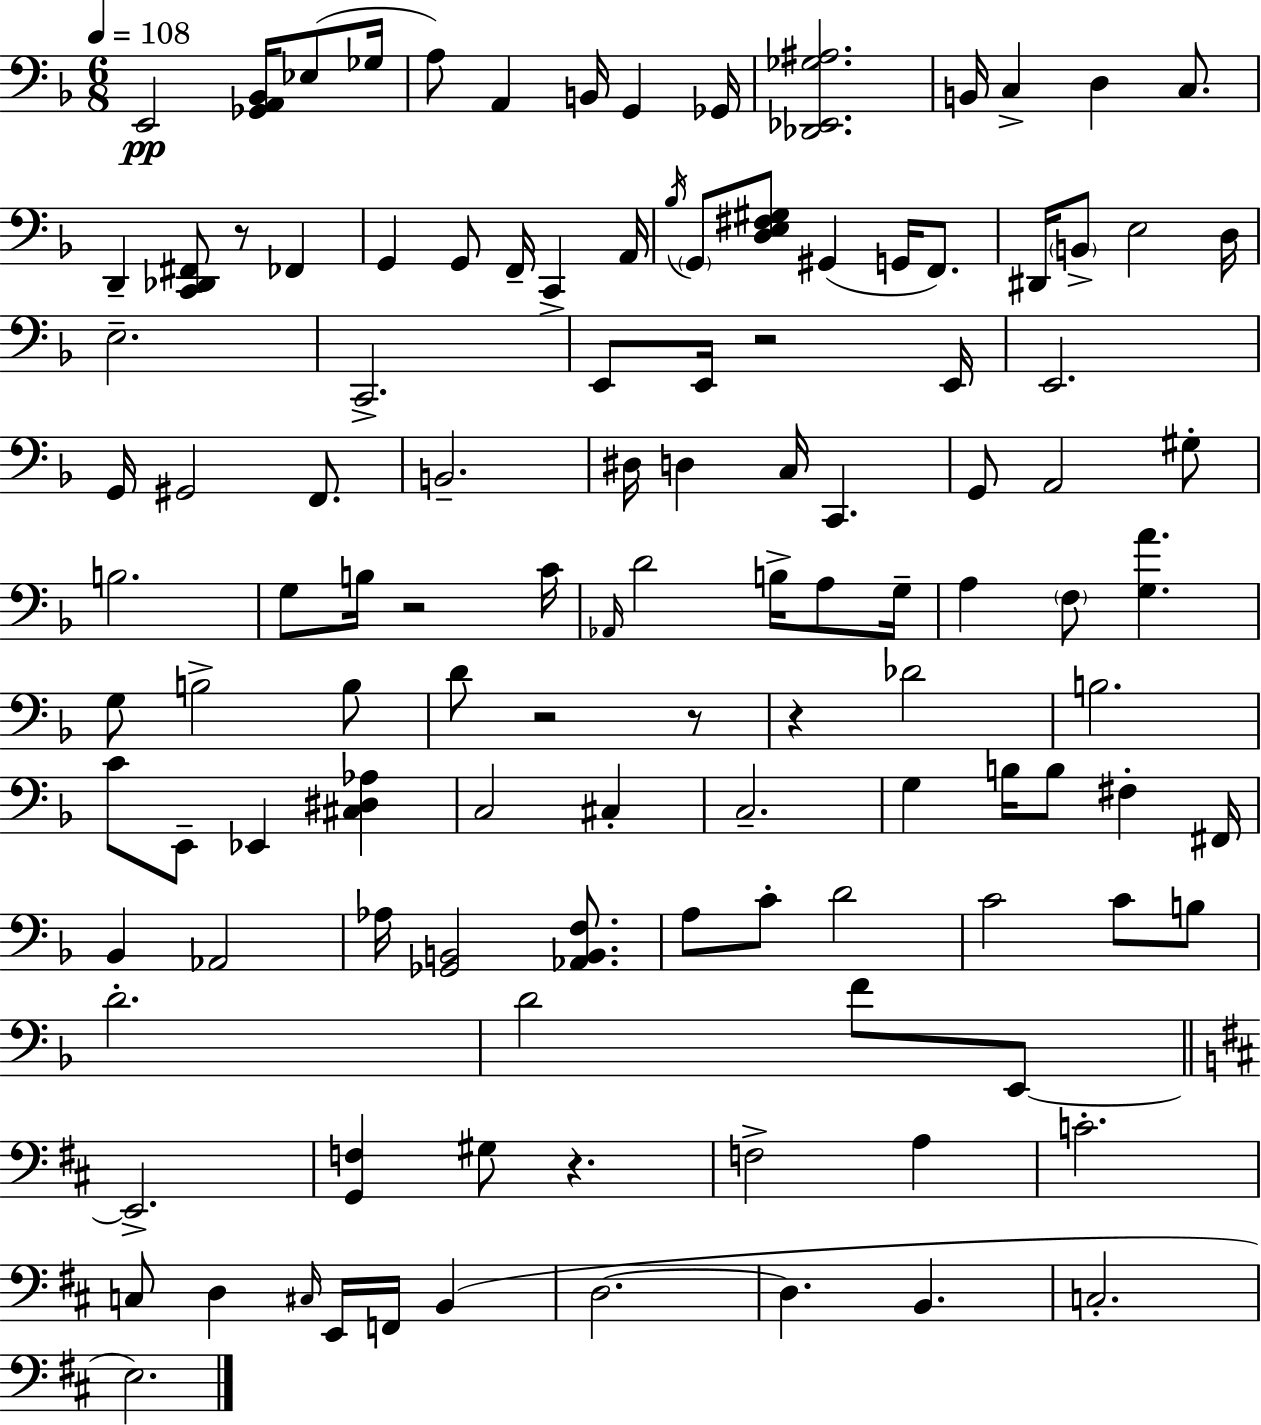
X:1
T:
M:6/8
L:1/8
Q:1/4=108
K:Dm clef=bass
!pp!E,,4 [_G,,A,,B,,]/2 (_E, _G,/2 | A,) A,,2 =B,,/2 G,,2 _G,,/2 | [_D,,_E,,_G,^A,]6 | =B,,/2 !accent!C,2 D,2 C,3/2 |
!tenuto!D,,2 [C,,_D,,^F,,] z _F,,2 | G,,2 G,, !tenuto!F,,/2 !accent!C,,2 A,,/2 | {/B,/2} G,, [D,E,^F,^G,] (^G,,2 =G,,/2 =F,,3/2) | ^D,,/2 !accent!=B,, E,4 =D,/2 |
!tenuto!E,6 | !accent!C,,6 | E,, E,,/2 z4 E,,/2 | E,,6 |
G,,/2 ^G,,4 F,,3/2 | !tenuto!=B,,6 | ^D,/2 =D,2 C,/2 C,,3 | G,, A,,4 .^G, |
=B,6 | G, =B,/2 z4 C/2 | {_A,,/2} D4 !accent!=B,/2 =A, !tenuto!G,/2 | A,2 F, [G,A]3 |
G, !accent!=B,4 =B, | D z4 z | z2 _D4 | =B,6 |
C !tenuto!E,, _E,,2 [^C,^D,_A,]2 | C,4 .^C,2 | !tenuto!C,6 | G,2 =B,/2 =B, .^F,2 ^F,,/2 |
B,,2 _A,,4 | _A,/2 [_G,,=B,,]4 [_A,,=B,,F,]3/2 | A, .C D4 | C4 C =B, |
.D6 | D4 F E,,- ||
K:D clef=bass
!accent!E,,6 | [G,,=F,]2 ^G, z3 | !accent!=F,4 A,2 | .=C6 |
=C, D,2 {^C,/2} E,,/2 =F,,/2 (B,,2 | D,6- | D,3 B,,3 | .=C,6 |
E,6) |]